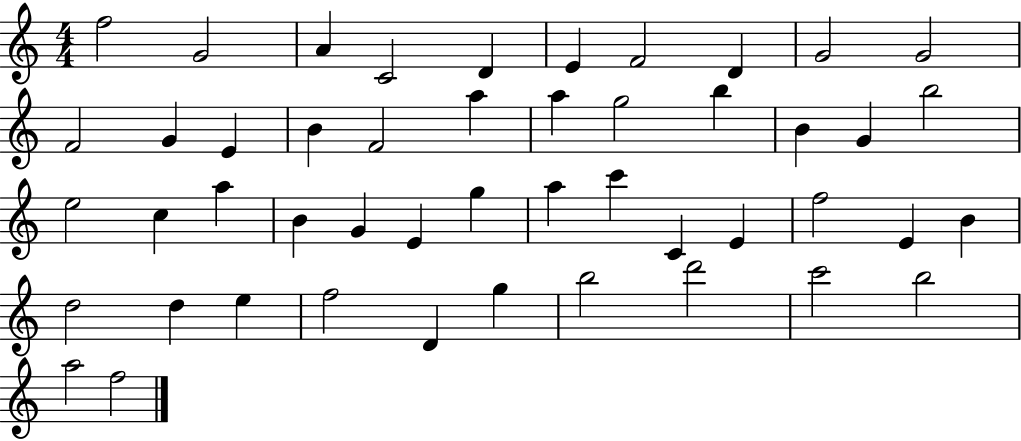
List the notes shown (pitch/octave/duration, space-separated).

F5/h G4/h A4/q C4/h D4/q E4/q F4/h D4/q G4/h G4/h F4/h G4/q E4/q B4/q F4/h A5/q A5/q G5/h B5/q B4/q G4/q B5/h E5/h C5/q A5/q B4/q G4/q E4/q G5/q A5/q C6/q C4/q E4/q F5/h E4/q B4/q D5/h D5/q E5/q F5/h D4/q G5/q B5/h D6/h C6/h B5/h A5/h F5/h